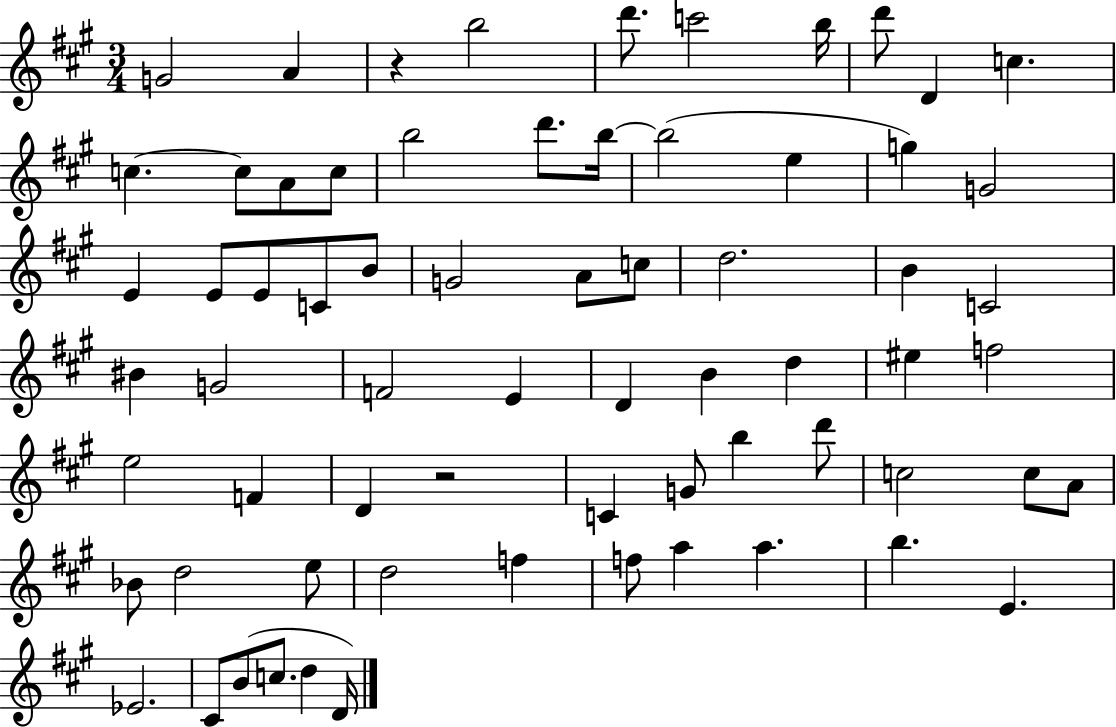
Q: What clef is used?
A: treble